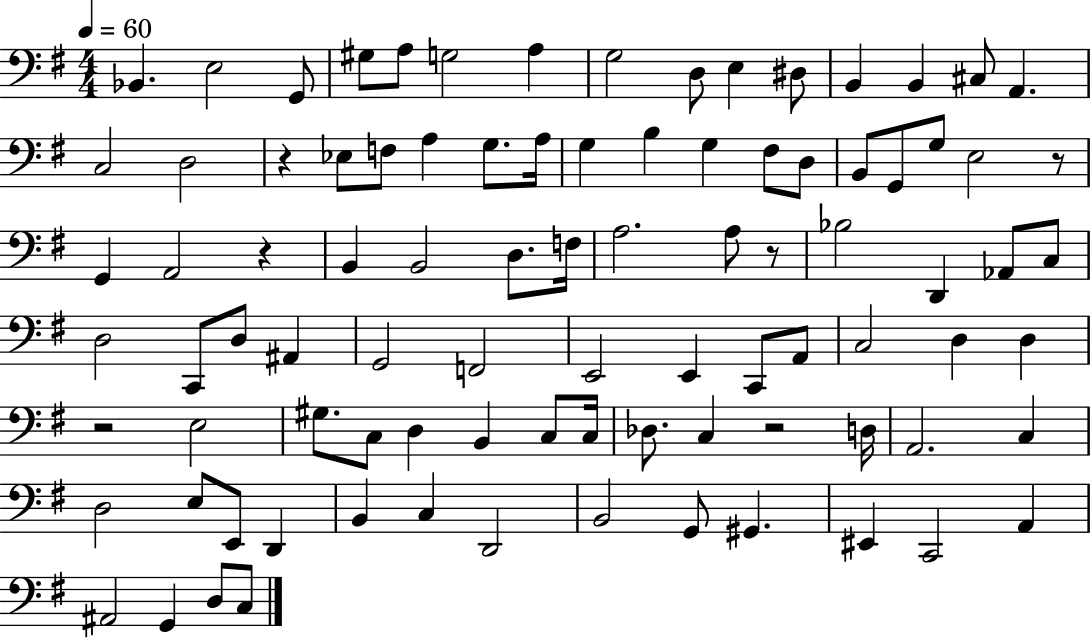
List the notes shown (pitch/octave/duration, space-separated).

Bb2/q. E3/h G2/e G#3/e A3/e G3/h A3/q G3/h D3/e E3/q D#3/e B2/q B2/q C#3/e A2/q. C3/h D3/h R/q Eb3/e F3/e A3/q G3/e. A3/s G3/q B3/q G3/q F#3/e D3/e B2/e G2/e G3/e E3/h R/e G2/q A2/h R/q B2/q B2/h D3/e. F3/s A3/h. A3/e R/e Bb3/h D2/q Ab2/e C3/e D3/h C2/e D3/e A#2/q G2/h F2/h E2/h E2/q C2/e A2/e C3/h D3/q D3/q R/h E3/h G#3/e. C3/e D3/q B2/q C3/e C3/s Db3/e. C3/q R/h D3/s A2/h. C3/q D3/h E3/e E2/e D2/q B2/q C3/q D2/h B2/h G2/e G#2/q. E#2/q C2/h A2/q A#2/h G2/q D3/e C3/e